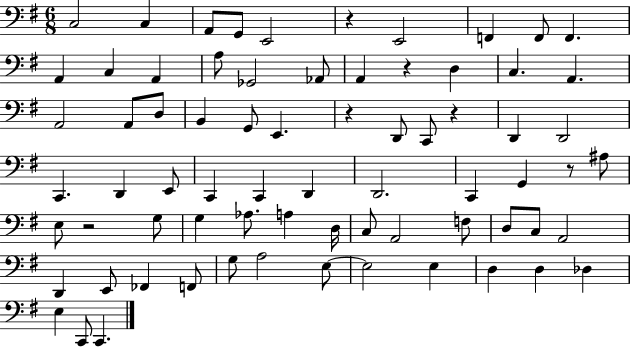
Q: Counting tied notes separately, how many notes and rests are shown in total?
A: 72